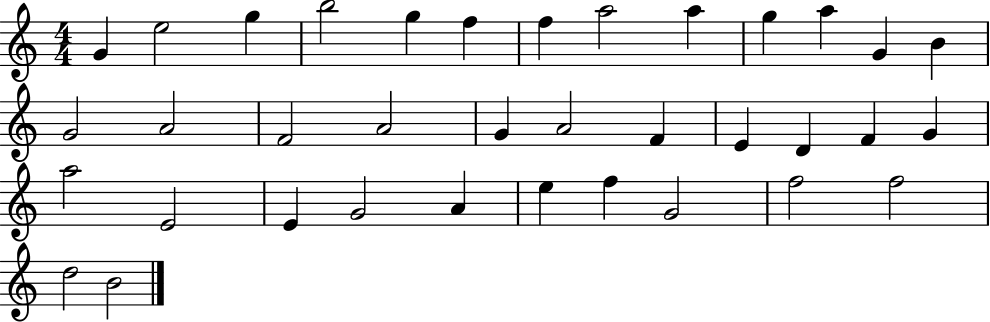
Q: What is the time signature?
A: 4/4